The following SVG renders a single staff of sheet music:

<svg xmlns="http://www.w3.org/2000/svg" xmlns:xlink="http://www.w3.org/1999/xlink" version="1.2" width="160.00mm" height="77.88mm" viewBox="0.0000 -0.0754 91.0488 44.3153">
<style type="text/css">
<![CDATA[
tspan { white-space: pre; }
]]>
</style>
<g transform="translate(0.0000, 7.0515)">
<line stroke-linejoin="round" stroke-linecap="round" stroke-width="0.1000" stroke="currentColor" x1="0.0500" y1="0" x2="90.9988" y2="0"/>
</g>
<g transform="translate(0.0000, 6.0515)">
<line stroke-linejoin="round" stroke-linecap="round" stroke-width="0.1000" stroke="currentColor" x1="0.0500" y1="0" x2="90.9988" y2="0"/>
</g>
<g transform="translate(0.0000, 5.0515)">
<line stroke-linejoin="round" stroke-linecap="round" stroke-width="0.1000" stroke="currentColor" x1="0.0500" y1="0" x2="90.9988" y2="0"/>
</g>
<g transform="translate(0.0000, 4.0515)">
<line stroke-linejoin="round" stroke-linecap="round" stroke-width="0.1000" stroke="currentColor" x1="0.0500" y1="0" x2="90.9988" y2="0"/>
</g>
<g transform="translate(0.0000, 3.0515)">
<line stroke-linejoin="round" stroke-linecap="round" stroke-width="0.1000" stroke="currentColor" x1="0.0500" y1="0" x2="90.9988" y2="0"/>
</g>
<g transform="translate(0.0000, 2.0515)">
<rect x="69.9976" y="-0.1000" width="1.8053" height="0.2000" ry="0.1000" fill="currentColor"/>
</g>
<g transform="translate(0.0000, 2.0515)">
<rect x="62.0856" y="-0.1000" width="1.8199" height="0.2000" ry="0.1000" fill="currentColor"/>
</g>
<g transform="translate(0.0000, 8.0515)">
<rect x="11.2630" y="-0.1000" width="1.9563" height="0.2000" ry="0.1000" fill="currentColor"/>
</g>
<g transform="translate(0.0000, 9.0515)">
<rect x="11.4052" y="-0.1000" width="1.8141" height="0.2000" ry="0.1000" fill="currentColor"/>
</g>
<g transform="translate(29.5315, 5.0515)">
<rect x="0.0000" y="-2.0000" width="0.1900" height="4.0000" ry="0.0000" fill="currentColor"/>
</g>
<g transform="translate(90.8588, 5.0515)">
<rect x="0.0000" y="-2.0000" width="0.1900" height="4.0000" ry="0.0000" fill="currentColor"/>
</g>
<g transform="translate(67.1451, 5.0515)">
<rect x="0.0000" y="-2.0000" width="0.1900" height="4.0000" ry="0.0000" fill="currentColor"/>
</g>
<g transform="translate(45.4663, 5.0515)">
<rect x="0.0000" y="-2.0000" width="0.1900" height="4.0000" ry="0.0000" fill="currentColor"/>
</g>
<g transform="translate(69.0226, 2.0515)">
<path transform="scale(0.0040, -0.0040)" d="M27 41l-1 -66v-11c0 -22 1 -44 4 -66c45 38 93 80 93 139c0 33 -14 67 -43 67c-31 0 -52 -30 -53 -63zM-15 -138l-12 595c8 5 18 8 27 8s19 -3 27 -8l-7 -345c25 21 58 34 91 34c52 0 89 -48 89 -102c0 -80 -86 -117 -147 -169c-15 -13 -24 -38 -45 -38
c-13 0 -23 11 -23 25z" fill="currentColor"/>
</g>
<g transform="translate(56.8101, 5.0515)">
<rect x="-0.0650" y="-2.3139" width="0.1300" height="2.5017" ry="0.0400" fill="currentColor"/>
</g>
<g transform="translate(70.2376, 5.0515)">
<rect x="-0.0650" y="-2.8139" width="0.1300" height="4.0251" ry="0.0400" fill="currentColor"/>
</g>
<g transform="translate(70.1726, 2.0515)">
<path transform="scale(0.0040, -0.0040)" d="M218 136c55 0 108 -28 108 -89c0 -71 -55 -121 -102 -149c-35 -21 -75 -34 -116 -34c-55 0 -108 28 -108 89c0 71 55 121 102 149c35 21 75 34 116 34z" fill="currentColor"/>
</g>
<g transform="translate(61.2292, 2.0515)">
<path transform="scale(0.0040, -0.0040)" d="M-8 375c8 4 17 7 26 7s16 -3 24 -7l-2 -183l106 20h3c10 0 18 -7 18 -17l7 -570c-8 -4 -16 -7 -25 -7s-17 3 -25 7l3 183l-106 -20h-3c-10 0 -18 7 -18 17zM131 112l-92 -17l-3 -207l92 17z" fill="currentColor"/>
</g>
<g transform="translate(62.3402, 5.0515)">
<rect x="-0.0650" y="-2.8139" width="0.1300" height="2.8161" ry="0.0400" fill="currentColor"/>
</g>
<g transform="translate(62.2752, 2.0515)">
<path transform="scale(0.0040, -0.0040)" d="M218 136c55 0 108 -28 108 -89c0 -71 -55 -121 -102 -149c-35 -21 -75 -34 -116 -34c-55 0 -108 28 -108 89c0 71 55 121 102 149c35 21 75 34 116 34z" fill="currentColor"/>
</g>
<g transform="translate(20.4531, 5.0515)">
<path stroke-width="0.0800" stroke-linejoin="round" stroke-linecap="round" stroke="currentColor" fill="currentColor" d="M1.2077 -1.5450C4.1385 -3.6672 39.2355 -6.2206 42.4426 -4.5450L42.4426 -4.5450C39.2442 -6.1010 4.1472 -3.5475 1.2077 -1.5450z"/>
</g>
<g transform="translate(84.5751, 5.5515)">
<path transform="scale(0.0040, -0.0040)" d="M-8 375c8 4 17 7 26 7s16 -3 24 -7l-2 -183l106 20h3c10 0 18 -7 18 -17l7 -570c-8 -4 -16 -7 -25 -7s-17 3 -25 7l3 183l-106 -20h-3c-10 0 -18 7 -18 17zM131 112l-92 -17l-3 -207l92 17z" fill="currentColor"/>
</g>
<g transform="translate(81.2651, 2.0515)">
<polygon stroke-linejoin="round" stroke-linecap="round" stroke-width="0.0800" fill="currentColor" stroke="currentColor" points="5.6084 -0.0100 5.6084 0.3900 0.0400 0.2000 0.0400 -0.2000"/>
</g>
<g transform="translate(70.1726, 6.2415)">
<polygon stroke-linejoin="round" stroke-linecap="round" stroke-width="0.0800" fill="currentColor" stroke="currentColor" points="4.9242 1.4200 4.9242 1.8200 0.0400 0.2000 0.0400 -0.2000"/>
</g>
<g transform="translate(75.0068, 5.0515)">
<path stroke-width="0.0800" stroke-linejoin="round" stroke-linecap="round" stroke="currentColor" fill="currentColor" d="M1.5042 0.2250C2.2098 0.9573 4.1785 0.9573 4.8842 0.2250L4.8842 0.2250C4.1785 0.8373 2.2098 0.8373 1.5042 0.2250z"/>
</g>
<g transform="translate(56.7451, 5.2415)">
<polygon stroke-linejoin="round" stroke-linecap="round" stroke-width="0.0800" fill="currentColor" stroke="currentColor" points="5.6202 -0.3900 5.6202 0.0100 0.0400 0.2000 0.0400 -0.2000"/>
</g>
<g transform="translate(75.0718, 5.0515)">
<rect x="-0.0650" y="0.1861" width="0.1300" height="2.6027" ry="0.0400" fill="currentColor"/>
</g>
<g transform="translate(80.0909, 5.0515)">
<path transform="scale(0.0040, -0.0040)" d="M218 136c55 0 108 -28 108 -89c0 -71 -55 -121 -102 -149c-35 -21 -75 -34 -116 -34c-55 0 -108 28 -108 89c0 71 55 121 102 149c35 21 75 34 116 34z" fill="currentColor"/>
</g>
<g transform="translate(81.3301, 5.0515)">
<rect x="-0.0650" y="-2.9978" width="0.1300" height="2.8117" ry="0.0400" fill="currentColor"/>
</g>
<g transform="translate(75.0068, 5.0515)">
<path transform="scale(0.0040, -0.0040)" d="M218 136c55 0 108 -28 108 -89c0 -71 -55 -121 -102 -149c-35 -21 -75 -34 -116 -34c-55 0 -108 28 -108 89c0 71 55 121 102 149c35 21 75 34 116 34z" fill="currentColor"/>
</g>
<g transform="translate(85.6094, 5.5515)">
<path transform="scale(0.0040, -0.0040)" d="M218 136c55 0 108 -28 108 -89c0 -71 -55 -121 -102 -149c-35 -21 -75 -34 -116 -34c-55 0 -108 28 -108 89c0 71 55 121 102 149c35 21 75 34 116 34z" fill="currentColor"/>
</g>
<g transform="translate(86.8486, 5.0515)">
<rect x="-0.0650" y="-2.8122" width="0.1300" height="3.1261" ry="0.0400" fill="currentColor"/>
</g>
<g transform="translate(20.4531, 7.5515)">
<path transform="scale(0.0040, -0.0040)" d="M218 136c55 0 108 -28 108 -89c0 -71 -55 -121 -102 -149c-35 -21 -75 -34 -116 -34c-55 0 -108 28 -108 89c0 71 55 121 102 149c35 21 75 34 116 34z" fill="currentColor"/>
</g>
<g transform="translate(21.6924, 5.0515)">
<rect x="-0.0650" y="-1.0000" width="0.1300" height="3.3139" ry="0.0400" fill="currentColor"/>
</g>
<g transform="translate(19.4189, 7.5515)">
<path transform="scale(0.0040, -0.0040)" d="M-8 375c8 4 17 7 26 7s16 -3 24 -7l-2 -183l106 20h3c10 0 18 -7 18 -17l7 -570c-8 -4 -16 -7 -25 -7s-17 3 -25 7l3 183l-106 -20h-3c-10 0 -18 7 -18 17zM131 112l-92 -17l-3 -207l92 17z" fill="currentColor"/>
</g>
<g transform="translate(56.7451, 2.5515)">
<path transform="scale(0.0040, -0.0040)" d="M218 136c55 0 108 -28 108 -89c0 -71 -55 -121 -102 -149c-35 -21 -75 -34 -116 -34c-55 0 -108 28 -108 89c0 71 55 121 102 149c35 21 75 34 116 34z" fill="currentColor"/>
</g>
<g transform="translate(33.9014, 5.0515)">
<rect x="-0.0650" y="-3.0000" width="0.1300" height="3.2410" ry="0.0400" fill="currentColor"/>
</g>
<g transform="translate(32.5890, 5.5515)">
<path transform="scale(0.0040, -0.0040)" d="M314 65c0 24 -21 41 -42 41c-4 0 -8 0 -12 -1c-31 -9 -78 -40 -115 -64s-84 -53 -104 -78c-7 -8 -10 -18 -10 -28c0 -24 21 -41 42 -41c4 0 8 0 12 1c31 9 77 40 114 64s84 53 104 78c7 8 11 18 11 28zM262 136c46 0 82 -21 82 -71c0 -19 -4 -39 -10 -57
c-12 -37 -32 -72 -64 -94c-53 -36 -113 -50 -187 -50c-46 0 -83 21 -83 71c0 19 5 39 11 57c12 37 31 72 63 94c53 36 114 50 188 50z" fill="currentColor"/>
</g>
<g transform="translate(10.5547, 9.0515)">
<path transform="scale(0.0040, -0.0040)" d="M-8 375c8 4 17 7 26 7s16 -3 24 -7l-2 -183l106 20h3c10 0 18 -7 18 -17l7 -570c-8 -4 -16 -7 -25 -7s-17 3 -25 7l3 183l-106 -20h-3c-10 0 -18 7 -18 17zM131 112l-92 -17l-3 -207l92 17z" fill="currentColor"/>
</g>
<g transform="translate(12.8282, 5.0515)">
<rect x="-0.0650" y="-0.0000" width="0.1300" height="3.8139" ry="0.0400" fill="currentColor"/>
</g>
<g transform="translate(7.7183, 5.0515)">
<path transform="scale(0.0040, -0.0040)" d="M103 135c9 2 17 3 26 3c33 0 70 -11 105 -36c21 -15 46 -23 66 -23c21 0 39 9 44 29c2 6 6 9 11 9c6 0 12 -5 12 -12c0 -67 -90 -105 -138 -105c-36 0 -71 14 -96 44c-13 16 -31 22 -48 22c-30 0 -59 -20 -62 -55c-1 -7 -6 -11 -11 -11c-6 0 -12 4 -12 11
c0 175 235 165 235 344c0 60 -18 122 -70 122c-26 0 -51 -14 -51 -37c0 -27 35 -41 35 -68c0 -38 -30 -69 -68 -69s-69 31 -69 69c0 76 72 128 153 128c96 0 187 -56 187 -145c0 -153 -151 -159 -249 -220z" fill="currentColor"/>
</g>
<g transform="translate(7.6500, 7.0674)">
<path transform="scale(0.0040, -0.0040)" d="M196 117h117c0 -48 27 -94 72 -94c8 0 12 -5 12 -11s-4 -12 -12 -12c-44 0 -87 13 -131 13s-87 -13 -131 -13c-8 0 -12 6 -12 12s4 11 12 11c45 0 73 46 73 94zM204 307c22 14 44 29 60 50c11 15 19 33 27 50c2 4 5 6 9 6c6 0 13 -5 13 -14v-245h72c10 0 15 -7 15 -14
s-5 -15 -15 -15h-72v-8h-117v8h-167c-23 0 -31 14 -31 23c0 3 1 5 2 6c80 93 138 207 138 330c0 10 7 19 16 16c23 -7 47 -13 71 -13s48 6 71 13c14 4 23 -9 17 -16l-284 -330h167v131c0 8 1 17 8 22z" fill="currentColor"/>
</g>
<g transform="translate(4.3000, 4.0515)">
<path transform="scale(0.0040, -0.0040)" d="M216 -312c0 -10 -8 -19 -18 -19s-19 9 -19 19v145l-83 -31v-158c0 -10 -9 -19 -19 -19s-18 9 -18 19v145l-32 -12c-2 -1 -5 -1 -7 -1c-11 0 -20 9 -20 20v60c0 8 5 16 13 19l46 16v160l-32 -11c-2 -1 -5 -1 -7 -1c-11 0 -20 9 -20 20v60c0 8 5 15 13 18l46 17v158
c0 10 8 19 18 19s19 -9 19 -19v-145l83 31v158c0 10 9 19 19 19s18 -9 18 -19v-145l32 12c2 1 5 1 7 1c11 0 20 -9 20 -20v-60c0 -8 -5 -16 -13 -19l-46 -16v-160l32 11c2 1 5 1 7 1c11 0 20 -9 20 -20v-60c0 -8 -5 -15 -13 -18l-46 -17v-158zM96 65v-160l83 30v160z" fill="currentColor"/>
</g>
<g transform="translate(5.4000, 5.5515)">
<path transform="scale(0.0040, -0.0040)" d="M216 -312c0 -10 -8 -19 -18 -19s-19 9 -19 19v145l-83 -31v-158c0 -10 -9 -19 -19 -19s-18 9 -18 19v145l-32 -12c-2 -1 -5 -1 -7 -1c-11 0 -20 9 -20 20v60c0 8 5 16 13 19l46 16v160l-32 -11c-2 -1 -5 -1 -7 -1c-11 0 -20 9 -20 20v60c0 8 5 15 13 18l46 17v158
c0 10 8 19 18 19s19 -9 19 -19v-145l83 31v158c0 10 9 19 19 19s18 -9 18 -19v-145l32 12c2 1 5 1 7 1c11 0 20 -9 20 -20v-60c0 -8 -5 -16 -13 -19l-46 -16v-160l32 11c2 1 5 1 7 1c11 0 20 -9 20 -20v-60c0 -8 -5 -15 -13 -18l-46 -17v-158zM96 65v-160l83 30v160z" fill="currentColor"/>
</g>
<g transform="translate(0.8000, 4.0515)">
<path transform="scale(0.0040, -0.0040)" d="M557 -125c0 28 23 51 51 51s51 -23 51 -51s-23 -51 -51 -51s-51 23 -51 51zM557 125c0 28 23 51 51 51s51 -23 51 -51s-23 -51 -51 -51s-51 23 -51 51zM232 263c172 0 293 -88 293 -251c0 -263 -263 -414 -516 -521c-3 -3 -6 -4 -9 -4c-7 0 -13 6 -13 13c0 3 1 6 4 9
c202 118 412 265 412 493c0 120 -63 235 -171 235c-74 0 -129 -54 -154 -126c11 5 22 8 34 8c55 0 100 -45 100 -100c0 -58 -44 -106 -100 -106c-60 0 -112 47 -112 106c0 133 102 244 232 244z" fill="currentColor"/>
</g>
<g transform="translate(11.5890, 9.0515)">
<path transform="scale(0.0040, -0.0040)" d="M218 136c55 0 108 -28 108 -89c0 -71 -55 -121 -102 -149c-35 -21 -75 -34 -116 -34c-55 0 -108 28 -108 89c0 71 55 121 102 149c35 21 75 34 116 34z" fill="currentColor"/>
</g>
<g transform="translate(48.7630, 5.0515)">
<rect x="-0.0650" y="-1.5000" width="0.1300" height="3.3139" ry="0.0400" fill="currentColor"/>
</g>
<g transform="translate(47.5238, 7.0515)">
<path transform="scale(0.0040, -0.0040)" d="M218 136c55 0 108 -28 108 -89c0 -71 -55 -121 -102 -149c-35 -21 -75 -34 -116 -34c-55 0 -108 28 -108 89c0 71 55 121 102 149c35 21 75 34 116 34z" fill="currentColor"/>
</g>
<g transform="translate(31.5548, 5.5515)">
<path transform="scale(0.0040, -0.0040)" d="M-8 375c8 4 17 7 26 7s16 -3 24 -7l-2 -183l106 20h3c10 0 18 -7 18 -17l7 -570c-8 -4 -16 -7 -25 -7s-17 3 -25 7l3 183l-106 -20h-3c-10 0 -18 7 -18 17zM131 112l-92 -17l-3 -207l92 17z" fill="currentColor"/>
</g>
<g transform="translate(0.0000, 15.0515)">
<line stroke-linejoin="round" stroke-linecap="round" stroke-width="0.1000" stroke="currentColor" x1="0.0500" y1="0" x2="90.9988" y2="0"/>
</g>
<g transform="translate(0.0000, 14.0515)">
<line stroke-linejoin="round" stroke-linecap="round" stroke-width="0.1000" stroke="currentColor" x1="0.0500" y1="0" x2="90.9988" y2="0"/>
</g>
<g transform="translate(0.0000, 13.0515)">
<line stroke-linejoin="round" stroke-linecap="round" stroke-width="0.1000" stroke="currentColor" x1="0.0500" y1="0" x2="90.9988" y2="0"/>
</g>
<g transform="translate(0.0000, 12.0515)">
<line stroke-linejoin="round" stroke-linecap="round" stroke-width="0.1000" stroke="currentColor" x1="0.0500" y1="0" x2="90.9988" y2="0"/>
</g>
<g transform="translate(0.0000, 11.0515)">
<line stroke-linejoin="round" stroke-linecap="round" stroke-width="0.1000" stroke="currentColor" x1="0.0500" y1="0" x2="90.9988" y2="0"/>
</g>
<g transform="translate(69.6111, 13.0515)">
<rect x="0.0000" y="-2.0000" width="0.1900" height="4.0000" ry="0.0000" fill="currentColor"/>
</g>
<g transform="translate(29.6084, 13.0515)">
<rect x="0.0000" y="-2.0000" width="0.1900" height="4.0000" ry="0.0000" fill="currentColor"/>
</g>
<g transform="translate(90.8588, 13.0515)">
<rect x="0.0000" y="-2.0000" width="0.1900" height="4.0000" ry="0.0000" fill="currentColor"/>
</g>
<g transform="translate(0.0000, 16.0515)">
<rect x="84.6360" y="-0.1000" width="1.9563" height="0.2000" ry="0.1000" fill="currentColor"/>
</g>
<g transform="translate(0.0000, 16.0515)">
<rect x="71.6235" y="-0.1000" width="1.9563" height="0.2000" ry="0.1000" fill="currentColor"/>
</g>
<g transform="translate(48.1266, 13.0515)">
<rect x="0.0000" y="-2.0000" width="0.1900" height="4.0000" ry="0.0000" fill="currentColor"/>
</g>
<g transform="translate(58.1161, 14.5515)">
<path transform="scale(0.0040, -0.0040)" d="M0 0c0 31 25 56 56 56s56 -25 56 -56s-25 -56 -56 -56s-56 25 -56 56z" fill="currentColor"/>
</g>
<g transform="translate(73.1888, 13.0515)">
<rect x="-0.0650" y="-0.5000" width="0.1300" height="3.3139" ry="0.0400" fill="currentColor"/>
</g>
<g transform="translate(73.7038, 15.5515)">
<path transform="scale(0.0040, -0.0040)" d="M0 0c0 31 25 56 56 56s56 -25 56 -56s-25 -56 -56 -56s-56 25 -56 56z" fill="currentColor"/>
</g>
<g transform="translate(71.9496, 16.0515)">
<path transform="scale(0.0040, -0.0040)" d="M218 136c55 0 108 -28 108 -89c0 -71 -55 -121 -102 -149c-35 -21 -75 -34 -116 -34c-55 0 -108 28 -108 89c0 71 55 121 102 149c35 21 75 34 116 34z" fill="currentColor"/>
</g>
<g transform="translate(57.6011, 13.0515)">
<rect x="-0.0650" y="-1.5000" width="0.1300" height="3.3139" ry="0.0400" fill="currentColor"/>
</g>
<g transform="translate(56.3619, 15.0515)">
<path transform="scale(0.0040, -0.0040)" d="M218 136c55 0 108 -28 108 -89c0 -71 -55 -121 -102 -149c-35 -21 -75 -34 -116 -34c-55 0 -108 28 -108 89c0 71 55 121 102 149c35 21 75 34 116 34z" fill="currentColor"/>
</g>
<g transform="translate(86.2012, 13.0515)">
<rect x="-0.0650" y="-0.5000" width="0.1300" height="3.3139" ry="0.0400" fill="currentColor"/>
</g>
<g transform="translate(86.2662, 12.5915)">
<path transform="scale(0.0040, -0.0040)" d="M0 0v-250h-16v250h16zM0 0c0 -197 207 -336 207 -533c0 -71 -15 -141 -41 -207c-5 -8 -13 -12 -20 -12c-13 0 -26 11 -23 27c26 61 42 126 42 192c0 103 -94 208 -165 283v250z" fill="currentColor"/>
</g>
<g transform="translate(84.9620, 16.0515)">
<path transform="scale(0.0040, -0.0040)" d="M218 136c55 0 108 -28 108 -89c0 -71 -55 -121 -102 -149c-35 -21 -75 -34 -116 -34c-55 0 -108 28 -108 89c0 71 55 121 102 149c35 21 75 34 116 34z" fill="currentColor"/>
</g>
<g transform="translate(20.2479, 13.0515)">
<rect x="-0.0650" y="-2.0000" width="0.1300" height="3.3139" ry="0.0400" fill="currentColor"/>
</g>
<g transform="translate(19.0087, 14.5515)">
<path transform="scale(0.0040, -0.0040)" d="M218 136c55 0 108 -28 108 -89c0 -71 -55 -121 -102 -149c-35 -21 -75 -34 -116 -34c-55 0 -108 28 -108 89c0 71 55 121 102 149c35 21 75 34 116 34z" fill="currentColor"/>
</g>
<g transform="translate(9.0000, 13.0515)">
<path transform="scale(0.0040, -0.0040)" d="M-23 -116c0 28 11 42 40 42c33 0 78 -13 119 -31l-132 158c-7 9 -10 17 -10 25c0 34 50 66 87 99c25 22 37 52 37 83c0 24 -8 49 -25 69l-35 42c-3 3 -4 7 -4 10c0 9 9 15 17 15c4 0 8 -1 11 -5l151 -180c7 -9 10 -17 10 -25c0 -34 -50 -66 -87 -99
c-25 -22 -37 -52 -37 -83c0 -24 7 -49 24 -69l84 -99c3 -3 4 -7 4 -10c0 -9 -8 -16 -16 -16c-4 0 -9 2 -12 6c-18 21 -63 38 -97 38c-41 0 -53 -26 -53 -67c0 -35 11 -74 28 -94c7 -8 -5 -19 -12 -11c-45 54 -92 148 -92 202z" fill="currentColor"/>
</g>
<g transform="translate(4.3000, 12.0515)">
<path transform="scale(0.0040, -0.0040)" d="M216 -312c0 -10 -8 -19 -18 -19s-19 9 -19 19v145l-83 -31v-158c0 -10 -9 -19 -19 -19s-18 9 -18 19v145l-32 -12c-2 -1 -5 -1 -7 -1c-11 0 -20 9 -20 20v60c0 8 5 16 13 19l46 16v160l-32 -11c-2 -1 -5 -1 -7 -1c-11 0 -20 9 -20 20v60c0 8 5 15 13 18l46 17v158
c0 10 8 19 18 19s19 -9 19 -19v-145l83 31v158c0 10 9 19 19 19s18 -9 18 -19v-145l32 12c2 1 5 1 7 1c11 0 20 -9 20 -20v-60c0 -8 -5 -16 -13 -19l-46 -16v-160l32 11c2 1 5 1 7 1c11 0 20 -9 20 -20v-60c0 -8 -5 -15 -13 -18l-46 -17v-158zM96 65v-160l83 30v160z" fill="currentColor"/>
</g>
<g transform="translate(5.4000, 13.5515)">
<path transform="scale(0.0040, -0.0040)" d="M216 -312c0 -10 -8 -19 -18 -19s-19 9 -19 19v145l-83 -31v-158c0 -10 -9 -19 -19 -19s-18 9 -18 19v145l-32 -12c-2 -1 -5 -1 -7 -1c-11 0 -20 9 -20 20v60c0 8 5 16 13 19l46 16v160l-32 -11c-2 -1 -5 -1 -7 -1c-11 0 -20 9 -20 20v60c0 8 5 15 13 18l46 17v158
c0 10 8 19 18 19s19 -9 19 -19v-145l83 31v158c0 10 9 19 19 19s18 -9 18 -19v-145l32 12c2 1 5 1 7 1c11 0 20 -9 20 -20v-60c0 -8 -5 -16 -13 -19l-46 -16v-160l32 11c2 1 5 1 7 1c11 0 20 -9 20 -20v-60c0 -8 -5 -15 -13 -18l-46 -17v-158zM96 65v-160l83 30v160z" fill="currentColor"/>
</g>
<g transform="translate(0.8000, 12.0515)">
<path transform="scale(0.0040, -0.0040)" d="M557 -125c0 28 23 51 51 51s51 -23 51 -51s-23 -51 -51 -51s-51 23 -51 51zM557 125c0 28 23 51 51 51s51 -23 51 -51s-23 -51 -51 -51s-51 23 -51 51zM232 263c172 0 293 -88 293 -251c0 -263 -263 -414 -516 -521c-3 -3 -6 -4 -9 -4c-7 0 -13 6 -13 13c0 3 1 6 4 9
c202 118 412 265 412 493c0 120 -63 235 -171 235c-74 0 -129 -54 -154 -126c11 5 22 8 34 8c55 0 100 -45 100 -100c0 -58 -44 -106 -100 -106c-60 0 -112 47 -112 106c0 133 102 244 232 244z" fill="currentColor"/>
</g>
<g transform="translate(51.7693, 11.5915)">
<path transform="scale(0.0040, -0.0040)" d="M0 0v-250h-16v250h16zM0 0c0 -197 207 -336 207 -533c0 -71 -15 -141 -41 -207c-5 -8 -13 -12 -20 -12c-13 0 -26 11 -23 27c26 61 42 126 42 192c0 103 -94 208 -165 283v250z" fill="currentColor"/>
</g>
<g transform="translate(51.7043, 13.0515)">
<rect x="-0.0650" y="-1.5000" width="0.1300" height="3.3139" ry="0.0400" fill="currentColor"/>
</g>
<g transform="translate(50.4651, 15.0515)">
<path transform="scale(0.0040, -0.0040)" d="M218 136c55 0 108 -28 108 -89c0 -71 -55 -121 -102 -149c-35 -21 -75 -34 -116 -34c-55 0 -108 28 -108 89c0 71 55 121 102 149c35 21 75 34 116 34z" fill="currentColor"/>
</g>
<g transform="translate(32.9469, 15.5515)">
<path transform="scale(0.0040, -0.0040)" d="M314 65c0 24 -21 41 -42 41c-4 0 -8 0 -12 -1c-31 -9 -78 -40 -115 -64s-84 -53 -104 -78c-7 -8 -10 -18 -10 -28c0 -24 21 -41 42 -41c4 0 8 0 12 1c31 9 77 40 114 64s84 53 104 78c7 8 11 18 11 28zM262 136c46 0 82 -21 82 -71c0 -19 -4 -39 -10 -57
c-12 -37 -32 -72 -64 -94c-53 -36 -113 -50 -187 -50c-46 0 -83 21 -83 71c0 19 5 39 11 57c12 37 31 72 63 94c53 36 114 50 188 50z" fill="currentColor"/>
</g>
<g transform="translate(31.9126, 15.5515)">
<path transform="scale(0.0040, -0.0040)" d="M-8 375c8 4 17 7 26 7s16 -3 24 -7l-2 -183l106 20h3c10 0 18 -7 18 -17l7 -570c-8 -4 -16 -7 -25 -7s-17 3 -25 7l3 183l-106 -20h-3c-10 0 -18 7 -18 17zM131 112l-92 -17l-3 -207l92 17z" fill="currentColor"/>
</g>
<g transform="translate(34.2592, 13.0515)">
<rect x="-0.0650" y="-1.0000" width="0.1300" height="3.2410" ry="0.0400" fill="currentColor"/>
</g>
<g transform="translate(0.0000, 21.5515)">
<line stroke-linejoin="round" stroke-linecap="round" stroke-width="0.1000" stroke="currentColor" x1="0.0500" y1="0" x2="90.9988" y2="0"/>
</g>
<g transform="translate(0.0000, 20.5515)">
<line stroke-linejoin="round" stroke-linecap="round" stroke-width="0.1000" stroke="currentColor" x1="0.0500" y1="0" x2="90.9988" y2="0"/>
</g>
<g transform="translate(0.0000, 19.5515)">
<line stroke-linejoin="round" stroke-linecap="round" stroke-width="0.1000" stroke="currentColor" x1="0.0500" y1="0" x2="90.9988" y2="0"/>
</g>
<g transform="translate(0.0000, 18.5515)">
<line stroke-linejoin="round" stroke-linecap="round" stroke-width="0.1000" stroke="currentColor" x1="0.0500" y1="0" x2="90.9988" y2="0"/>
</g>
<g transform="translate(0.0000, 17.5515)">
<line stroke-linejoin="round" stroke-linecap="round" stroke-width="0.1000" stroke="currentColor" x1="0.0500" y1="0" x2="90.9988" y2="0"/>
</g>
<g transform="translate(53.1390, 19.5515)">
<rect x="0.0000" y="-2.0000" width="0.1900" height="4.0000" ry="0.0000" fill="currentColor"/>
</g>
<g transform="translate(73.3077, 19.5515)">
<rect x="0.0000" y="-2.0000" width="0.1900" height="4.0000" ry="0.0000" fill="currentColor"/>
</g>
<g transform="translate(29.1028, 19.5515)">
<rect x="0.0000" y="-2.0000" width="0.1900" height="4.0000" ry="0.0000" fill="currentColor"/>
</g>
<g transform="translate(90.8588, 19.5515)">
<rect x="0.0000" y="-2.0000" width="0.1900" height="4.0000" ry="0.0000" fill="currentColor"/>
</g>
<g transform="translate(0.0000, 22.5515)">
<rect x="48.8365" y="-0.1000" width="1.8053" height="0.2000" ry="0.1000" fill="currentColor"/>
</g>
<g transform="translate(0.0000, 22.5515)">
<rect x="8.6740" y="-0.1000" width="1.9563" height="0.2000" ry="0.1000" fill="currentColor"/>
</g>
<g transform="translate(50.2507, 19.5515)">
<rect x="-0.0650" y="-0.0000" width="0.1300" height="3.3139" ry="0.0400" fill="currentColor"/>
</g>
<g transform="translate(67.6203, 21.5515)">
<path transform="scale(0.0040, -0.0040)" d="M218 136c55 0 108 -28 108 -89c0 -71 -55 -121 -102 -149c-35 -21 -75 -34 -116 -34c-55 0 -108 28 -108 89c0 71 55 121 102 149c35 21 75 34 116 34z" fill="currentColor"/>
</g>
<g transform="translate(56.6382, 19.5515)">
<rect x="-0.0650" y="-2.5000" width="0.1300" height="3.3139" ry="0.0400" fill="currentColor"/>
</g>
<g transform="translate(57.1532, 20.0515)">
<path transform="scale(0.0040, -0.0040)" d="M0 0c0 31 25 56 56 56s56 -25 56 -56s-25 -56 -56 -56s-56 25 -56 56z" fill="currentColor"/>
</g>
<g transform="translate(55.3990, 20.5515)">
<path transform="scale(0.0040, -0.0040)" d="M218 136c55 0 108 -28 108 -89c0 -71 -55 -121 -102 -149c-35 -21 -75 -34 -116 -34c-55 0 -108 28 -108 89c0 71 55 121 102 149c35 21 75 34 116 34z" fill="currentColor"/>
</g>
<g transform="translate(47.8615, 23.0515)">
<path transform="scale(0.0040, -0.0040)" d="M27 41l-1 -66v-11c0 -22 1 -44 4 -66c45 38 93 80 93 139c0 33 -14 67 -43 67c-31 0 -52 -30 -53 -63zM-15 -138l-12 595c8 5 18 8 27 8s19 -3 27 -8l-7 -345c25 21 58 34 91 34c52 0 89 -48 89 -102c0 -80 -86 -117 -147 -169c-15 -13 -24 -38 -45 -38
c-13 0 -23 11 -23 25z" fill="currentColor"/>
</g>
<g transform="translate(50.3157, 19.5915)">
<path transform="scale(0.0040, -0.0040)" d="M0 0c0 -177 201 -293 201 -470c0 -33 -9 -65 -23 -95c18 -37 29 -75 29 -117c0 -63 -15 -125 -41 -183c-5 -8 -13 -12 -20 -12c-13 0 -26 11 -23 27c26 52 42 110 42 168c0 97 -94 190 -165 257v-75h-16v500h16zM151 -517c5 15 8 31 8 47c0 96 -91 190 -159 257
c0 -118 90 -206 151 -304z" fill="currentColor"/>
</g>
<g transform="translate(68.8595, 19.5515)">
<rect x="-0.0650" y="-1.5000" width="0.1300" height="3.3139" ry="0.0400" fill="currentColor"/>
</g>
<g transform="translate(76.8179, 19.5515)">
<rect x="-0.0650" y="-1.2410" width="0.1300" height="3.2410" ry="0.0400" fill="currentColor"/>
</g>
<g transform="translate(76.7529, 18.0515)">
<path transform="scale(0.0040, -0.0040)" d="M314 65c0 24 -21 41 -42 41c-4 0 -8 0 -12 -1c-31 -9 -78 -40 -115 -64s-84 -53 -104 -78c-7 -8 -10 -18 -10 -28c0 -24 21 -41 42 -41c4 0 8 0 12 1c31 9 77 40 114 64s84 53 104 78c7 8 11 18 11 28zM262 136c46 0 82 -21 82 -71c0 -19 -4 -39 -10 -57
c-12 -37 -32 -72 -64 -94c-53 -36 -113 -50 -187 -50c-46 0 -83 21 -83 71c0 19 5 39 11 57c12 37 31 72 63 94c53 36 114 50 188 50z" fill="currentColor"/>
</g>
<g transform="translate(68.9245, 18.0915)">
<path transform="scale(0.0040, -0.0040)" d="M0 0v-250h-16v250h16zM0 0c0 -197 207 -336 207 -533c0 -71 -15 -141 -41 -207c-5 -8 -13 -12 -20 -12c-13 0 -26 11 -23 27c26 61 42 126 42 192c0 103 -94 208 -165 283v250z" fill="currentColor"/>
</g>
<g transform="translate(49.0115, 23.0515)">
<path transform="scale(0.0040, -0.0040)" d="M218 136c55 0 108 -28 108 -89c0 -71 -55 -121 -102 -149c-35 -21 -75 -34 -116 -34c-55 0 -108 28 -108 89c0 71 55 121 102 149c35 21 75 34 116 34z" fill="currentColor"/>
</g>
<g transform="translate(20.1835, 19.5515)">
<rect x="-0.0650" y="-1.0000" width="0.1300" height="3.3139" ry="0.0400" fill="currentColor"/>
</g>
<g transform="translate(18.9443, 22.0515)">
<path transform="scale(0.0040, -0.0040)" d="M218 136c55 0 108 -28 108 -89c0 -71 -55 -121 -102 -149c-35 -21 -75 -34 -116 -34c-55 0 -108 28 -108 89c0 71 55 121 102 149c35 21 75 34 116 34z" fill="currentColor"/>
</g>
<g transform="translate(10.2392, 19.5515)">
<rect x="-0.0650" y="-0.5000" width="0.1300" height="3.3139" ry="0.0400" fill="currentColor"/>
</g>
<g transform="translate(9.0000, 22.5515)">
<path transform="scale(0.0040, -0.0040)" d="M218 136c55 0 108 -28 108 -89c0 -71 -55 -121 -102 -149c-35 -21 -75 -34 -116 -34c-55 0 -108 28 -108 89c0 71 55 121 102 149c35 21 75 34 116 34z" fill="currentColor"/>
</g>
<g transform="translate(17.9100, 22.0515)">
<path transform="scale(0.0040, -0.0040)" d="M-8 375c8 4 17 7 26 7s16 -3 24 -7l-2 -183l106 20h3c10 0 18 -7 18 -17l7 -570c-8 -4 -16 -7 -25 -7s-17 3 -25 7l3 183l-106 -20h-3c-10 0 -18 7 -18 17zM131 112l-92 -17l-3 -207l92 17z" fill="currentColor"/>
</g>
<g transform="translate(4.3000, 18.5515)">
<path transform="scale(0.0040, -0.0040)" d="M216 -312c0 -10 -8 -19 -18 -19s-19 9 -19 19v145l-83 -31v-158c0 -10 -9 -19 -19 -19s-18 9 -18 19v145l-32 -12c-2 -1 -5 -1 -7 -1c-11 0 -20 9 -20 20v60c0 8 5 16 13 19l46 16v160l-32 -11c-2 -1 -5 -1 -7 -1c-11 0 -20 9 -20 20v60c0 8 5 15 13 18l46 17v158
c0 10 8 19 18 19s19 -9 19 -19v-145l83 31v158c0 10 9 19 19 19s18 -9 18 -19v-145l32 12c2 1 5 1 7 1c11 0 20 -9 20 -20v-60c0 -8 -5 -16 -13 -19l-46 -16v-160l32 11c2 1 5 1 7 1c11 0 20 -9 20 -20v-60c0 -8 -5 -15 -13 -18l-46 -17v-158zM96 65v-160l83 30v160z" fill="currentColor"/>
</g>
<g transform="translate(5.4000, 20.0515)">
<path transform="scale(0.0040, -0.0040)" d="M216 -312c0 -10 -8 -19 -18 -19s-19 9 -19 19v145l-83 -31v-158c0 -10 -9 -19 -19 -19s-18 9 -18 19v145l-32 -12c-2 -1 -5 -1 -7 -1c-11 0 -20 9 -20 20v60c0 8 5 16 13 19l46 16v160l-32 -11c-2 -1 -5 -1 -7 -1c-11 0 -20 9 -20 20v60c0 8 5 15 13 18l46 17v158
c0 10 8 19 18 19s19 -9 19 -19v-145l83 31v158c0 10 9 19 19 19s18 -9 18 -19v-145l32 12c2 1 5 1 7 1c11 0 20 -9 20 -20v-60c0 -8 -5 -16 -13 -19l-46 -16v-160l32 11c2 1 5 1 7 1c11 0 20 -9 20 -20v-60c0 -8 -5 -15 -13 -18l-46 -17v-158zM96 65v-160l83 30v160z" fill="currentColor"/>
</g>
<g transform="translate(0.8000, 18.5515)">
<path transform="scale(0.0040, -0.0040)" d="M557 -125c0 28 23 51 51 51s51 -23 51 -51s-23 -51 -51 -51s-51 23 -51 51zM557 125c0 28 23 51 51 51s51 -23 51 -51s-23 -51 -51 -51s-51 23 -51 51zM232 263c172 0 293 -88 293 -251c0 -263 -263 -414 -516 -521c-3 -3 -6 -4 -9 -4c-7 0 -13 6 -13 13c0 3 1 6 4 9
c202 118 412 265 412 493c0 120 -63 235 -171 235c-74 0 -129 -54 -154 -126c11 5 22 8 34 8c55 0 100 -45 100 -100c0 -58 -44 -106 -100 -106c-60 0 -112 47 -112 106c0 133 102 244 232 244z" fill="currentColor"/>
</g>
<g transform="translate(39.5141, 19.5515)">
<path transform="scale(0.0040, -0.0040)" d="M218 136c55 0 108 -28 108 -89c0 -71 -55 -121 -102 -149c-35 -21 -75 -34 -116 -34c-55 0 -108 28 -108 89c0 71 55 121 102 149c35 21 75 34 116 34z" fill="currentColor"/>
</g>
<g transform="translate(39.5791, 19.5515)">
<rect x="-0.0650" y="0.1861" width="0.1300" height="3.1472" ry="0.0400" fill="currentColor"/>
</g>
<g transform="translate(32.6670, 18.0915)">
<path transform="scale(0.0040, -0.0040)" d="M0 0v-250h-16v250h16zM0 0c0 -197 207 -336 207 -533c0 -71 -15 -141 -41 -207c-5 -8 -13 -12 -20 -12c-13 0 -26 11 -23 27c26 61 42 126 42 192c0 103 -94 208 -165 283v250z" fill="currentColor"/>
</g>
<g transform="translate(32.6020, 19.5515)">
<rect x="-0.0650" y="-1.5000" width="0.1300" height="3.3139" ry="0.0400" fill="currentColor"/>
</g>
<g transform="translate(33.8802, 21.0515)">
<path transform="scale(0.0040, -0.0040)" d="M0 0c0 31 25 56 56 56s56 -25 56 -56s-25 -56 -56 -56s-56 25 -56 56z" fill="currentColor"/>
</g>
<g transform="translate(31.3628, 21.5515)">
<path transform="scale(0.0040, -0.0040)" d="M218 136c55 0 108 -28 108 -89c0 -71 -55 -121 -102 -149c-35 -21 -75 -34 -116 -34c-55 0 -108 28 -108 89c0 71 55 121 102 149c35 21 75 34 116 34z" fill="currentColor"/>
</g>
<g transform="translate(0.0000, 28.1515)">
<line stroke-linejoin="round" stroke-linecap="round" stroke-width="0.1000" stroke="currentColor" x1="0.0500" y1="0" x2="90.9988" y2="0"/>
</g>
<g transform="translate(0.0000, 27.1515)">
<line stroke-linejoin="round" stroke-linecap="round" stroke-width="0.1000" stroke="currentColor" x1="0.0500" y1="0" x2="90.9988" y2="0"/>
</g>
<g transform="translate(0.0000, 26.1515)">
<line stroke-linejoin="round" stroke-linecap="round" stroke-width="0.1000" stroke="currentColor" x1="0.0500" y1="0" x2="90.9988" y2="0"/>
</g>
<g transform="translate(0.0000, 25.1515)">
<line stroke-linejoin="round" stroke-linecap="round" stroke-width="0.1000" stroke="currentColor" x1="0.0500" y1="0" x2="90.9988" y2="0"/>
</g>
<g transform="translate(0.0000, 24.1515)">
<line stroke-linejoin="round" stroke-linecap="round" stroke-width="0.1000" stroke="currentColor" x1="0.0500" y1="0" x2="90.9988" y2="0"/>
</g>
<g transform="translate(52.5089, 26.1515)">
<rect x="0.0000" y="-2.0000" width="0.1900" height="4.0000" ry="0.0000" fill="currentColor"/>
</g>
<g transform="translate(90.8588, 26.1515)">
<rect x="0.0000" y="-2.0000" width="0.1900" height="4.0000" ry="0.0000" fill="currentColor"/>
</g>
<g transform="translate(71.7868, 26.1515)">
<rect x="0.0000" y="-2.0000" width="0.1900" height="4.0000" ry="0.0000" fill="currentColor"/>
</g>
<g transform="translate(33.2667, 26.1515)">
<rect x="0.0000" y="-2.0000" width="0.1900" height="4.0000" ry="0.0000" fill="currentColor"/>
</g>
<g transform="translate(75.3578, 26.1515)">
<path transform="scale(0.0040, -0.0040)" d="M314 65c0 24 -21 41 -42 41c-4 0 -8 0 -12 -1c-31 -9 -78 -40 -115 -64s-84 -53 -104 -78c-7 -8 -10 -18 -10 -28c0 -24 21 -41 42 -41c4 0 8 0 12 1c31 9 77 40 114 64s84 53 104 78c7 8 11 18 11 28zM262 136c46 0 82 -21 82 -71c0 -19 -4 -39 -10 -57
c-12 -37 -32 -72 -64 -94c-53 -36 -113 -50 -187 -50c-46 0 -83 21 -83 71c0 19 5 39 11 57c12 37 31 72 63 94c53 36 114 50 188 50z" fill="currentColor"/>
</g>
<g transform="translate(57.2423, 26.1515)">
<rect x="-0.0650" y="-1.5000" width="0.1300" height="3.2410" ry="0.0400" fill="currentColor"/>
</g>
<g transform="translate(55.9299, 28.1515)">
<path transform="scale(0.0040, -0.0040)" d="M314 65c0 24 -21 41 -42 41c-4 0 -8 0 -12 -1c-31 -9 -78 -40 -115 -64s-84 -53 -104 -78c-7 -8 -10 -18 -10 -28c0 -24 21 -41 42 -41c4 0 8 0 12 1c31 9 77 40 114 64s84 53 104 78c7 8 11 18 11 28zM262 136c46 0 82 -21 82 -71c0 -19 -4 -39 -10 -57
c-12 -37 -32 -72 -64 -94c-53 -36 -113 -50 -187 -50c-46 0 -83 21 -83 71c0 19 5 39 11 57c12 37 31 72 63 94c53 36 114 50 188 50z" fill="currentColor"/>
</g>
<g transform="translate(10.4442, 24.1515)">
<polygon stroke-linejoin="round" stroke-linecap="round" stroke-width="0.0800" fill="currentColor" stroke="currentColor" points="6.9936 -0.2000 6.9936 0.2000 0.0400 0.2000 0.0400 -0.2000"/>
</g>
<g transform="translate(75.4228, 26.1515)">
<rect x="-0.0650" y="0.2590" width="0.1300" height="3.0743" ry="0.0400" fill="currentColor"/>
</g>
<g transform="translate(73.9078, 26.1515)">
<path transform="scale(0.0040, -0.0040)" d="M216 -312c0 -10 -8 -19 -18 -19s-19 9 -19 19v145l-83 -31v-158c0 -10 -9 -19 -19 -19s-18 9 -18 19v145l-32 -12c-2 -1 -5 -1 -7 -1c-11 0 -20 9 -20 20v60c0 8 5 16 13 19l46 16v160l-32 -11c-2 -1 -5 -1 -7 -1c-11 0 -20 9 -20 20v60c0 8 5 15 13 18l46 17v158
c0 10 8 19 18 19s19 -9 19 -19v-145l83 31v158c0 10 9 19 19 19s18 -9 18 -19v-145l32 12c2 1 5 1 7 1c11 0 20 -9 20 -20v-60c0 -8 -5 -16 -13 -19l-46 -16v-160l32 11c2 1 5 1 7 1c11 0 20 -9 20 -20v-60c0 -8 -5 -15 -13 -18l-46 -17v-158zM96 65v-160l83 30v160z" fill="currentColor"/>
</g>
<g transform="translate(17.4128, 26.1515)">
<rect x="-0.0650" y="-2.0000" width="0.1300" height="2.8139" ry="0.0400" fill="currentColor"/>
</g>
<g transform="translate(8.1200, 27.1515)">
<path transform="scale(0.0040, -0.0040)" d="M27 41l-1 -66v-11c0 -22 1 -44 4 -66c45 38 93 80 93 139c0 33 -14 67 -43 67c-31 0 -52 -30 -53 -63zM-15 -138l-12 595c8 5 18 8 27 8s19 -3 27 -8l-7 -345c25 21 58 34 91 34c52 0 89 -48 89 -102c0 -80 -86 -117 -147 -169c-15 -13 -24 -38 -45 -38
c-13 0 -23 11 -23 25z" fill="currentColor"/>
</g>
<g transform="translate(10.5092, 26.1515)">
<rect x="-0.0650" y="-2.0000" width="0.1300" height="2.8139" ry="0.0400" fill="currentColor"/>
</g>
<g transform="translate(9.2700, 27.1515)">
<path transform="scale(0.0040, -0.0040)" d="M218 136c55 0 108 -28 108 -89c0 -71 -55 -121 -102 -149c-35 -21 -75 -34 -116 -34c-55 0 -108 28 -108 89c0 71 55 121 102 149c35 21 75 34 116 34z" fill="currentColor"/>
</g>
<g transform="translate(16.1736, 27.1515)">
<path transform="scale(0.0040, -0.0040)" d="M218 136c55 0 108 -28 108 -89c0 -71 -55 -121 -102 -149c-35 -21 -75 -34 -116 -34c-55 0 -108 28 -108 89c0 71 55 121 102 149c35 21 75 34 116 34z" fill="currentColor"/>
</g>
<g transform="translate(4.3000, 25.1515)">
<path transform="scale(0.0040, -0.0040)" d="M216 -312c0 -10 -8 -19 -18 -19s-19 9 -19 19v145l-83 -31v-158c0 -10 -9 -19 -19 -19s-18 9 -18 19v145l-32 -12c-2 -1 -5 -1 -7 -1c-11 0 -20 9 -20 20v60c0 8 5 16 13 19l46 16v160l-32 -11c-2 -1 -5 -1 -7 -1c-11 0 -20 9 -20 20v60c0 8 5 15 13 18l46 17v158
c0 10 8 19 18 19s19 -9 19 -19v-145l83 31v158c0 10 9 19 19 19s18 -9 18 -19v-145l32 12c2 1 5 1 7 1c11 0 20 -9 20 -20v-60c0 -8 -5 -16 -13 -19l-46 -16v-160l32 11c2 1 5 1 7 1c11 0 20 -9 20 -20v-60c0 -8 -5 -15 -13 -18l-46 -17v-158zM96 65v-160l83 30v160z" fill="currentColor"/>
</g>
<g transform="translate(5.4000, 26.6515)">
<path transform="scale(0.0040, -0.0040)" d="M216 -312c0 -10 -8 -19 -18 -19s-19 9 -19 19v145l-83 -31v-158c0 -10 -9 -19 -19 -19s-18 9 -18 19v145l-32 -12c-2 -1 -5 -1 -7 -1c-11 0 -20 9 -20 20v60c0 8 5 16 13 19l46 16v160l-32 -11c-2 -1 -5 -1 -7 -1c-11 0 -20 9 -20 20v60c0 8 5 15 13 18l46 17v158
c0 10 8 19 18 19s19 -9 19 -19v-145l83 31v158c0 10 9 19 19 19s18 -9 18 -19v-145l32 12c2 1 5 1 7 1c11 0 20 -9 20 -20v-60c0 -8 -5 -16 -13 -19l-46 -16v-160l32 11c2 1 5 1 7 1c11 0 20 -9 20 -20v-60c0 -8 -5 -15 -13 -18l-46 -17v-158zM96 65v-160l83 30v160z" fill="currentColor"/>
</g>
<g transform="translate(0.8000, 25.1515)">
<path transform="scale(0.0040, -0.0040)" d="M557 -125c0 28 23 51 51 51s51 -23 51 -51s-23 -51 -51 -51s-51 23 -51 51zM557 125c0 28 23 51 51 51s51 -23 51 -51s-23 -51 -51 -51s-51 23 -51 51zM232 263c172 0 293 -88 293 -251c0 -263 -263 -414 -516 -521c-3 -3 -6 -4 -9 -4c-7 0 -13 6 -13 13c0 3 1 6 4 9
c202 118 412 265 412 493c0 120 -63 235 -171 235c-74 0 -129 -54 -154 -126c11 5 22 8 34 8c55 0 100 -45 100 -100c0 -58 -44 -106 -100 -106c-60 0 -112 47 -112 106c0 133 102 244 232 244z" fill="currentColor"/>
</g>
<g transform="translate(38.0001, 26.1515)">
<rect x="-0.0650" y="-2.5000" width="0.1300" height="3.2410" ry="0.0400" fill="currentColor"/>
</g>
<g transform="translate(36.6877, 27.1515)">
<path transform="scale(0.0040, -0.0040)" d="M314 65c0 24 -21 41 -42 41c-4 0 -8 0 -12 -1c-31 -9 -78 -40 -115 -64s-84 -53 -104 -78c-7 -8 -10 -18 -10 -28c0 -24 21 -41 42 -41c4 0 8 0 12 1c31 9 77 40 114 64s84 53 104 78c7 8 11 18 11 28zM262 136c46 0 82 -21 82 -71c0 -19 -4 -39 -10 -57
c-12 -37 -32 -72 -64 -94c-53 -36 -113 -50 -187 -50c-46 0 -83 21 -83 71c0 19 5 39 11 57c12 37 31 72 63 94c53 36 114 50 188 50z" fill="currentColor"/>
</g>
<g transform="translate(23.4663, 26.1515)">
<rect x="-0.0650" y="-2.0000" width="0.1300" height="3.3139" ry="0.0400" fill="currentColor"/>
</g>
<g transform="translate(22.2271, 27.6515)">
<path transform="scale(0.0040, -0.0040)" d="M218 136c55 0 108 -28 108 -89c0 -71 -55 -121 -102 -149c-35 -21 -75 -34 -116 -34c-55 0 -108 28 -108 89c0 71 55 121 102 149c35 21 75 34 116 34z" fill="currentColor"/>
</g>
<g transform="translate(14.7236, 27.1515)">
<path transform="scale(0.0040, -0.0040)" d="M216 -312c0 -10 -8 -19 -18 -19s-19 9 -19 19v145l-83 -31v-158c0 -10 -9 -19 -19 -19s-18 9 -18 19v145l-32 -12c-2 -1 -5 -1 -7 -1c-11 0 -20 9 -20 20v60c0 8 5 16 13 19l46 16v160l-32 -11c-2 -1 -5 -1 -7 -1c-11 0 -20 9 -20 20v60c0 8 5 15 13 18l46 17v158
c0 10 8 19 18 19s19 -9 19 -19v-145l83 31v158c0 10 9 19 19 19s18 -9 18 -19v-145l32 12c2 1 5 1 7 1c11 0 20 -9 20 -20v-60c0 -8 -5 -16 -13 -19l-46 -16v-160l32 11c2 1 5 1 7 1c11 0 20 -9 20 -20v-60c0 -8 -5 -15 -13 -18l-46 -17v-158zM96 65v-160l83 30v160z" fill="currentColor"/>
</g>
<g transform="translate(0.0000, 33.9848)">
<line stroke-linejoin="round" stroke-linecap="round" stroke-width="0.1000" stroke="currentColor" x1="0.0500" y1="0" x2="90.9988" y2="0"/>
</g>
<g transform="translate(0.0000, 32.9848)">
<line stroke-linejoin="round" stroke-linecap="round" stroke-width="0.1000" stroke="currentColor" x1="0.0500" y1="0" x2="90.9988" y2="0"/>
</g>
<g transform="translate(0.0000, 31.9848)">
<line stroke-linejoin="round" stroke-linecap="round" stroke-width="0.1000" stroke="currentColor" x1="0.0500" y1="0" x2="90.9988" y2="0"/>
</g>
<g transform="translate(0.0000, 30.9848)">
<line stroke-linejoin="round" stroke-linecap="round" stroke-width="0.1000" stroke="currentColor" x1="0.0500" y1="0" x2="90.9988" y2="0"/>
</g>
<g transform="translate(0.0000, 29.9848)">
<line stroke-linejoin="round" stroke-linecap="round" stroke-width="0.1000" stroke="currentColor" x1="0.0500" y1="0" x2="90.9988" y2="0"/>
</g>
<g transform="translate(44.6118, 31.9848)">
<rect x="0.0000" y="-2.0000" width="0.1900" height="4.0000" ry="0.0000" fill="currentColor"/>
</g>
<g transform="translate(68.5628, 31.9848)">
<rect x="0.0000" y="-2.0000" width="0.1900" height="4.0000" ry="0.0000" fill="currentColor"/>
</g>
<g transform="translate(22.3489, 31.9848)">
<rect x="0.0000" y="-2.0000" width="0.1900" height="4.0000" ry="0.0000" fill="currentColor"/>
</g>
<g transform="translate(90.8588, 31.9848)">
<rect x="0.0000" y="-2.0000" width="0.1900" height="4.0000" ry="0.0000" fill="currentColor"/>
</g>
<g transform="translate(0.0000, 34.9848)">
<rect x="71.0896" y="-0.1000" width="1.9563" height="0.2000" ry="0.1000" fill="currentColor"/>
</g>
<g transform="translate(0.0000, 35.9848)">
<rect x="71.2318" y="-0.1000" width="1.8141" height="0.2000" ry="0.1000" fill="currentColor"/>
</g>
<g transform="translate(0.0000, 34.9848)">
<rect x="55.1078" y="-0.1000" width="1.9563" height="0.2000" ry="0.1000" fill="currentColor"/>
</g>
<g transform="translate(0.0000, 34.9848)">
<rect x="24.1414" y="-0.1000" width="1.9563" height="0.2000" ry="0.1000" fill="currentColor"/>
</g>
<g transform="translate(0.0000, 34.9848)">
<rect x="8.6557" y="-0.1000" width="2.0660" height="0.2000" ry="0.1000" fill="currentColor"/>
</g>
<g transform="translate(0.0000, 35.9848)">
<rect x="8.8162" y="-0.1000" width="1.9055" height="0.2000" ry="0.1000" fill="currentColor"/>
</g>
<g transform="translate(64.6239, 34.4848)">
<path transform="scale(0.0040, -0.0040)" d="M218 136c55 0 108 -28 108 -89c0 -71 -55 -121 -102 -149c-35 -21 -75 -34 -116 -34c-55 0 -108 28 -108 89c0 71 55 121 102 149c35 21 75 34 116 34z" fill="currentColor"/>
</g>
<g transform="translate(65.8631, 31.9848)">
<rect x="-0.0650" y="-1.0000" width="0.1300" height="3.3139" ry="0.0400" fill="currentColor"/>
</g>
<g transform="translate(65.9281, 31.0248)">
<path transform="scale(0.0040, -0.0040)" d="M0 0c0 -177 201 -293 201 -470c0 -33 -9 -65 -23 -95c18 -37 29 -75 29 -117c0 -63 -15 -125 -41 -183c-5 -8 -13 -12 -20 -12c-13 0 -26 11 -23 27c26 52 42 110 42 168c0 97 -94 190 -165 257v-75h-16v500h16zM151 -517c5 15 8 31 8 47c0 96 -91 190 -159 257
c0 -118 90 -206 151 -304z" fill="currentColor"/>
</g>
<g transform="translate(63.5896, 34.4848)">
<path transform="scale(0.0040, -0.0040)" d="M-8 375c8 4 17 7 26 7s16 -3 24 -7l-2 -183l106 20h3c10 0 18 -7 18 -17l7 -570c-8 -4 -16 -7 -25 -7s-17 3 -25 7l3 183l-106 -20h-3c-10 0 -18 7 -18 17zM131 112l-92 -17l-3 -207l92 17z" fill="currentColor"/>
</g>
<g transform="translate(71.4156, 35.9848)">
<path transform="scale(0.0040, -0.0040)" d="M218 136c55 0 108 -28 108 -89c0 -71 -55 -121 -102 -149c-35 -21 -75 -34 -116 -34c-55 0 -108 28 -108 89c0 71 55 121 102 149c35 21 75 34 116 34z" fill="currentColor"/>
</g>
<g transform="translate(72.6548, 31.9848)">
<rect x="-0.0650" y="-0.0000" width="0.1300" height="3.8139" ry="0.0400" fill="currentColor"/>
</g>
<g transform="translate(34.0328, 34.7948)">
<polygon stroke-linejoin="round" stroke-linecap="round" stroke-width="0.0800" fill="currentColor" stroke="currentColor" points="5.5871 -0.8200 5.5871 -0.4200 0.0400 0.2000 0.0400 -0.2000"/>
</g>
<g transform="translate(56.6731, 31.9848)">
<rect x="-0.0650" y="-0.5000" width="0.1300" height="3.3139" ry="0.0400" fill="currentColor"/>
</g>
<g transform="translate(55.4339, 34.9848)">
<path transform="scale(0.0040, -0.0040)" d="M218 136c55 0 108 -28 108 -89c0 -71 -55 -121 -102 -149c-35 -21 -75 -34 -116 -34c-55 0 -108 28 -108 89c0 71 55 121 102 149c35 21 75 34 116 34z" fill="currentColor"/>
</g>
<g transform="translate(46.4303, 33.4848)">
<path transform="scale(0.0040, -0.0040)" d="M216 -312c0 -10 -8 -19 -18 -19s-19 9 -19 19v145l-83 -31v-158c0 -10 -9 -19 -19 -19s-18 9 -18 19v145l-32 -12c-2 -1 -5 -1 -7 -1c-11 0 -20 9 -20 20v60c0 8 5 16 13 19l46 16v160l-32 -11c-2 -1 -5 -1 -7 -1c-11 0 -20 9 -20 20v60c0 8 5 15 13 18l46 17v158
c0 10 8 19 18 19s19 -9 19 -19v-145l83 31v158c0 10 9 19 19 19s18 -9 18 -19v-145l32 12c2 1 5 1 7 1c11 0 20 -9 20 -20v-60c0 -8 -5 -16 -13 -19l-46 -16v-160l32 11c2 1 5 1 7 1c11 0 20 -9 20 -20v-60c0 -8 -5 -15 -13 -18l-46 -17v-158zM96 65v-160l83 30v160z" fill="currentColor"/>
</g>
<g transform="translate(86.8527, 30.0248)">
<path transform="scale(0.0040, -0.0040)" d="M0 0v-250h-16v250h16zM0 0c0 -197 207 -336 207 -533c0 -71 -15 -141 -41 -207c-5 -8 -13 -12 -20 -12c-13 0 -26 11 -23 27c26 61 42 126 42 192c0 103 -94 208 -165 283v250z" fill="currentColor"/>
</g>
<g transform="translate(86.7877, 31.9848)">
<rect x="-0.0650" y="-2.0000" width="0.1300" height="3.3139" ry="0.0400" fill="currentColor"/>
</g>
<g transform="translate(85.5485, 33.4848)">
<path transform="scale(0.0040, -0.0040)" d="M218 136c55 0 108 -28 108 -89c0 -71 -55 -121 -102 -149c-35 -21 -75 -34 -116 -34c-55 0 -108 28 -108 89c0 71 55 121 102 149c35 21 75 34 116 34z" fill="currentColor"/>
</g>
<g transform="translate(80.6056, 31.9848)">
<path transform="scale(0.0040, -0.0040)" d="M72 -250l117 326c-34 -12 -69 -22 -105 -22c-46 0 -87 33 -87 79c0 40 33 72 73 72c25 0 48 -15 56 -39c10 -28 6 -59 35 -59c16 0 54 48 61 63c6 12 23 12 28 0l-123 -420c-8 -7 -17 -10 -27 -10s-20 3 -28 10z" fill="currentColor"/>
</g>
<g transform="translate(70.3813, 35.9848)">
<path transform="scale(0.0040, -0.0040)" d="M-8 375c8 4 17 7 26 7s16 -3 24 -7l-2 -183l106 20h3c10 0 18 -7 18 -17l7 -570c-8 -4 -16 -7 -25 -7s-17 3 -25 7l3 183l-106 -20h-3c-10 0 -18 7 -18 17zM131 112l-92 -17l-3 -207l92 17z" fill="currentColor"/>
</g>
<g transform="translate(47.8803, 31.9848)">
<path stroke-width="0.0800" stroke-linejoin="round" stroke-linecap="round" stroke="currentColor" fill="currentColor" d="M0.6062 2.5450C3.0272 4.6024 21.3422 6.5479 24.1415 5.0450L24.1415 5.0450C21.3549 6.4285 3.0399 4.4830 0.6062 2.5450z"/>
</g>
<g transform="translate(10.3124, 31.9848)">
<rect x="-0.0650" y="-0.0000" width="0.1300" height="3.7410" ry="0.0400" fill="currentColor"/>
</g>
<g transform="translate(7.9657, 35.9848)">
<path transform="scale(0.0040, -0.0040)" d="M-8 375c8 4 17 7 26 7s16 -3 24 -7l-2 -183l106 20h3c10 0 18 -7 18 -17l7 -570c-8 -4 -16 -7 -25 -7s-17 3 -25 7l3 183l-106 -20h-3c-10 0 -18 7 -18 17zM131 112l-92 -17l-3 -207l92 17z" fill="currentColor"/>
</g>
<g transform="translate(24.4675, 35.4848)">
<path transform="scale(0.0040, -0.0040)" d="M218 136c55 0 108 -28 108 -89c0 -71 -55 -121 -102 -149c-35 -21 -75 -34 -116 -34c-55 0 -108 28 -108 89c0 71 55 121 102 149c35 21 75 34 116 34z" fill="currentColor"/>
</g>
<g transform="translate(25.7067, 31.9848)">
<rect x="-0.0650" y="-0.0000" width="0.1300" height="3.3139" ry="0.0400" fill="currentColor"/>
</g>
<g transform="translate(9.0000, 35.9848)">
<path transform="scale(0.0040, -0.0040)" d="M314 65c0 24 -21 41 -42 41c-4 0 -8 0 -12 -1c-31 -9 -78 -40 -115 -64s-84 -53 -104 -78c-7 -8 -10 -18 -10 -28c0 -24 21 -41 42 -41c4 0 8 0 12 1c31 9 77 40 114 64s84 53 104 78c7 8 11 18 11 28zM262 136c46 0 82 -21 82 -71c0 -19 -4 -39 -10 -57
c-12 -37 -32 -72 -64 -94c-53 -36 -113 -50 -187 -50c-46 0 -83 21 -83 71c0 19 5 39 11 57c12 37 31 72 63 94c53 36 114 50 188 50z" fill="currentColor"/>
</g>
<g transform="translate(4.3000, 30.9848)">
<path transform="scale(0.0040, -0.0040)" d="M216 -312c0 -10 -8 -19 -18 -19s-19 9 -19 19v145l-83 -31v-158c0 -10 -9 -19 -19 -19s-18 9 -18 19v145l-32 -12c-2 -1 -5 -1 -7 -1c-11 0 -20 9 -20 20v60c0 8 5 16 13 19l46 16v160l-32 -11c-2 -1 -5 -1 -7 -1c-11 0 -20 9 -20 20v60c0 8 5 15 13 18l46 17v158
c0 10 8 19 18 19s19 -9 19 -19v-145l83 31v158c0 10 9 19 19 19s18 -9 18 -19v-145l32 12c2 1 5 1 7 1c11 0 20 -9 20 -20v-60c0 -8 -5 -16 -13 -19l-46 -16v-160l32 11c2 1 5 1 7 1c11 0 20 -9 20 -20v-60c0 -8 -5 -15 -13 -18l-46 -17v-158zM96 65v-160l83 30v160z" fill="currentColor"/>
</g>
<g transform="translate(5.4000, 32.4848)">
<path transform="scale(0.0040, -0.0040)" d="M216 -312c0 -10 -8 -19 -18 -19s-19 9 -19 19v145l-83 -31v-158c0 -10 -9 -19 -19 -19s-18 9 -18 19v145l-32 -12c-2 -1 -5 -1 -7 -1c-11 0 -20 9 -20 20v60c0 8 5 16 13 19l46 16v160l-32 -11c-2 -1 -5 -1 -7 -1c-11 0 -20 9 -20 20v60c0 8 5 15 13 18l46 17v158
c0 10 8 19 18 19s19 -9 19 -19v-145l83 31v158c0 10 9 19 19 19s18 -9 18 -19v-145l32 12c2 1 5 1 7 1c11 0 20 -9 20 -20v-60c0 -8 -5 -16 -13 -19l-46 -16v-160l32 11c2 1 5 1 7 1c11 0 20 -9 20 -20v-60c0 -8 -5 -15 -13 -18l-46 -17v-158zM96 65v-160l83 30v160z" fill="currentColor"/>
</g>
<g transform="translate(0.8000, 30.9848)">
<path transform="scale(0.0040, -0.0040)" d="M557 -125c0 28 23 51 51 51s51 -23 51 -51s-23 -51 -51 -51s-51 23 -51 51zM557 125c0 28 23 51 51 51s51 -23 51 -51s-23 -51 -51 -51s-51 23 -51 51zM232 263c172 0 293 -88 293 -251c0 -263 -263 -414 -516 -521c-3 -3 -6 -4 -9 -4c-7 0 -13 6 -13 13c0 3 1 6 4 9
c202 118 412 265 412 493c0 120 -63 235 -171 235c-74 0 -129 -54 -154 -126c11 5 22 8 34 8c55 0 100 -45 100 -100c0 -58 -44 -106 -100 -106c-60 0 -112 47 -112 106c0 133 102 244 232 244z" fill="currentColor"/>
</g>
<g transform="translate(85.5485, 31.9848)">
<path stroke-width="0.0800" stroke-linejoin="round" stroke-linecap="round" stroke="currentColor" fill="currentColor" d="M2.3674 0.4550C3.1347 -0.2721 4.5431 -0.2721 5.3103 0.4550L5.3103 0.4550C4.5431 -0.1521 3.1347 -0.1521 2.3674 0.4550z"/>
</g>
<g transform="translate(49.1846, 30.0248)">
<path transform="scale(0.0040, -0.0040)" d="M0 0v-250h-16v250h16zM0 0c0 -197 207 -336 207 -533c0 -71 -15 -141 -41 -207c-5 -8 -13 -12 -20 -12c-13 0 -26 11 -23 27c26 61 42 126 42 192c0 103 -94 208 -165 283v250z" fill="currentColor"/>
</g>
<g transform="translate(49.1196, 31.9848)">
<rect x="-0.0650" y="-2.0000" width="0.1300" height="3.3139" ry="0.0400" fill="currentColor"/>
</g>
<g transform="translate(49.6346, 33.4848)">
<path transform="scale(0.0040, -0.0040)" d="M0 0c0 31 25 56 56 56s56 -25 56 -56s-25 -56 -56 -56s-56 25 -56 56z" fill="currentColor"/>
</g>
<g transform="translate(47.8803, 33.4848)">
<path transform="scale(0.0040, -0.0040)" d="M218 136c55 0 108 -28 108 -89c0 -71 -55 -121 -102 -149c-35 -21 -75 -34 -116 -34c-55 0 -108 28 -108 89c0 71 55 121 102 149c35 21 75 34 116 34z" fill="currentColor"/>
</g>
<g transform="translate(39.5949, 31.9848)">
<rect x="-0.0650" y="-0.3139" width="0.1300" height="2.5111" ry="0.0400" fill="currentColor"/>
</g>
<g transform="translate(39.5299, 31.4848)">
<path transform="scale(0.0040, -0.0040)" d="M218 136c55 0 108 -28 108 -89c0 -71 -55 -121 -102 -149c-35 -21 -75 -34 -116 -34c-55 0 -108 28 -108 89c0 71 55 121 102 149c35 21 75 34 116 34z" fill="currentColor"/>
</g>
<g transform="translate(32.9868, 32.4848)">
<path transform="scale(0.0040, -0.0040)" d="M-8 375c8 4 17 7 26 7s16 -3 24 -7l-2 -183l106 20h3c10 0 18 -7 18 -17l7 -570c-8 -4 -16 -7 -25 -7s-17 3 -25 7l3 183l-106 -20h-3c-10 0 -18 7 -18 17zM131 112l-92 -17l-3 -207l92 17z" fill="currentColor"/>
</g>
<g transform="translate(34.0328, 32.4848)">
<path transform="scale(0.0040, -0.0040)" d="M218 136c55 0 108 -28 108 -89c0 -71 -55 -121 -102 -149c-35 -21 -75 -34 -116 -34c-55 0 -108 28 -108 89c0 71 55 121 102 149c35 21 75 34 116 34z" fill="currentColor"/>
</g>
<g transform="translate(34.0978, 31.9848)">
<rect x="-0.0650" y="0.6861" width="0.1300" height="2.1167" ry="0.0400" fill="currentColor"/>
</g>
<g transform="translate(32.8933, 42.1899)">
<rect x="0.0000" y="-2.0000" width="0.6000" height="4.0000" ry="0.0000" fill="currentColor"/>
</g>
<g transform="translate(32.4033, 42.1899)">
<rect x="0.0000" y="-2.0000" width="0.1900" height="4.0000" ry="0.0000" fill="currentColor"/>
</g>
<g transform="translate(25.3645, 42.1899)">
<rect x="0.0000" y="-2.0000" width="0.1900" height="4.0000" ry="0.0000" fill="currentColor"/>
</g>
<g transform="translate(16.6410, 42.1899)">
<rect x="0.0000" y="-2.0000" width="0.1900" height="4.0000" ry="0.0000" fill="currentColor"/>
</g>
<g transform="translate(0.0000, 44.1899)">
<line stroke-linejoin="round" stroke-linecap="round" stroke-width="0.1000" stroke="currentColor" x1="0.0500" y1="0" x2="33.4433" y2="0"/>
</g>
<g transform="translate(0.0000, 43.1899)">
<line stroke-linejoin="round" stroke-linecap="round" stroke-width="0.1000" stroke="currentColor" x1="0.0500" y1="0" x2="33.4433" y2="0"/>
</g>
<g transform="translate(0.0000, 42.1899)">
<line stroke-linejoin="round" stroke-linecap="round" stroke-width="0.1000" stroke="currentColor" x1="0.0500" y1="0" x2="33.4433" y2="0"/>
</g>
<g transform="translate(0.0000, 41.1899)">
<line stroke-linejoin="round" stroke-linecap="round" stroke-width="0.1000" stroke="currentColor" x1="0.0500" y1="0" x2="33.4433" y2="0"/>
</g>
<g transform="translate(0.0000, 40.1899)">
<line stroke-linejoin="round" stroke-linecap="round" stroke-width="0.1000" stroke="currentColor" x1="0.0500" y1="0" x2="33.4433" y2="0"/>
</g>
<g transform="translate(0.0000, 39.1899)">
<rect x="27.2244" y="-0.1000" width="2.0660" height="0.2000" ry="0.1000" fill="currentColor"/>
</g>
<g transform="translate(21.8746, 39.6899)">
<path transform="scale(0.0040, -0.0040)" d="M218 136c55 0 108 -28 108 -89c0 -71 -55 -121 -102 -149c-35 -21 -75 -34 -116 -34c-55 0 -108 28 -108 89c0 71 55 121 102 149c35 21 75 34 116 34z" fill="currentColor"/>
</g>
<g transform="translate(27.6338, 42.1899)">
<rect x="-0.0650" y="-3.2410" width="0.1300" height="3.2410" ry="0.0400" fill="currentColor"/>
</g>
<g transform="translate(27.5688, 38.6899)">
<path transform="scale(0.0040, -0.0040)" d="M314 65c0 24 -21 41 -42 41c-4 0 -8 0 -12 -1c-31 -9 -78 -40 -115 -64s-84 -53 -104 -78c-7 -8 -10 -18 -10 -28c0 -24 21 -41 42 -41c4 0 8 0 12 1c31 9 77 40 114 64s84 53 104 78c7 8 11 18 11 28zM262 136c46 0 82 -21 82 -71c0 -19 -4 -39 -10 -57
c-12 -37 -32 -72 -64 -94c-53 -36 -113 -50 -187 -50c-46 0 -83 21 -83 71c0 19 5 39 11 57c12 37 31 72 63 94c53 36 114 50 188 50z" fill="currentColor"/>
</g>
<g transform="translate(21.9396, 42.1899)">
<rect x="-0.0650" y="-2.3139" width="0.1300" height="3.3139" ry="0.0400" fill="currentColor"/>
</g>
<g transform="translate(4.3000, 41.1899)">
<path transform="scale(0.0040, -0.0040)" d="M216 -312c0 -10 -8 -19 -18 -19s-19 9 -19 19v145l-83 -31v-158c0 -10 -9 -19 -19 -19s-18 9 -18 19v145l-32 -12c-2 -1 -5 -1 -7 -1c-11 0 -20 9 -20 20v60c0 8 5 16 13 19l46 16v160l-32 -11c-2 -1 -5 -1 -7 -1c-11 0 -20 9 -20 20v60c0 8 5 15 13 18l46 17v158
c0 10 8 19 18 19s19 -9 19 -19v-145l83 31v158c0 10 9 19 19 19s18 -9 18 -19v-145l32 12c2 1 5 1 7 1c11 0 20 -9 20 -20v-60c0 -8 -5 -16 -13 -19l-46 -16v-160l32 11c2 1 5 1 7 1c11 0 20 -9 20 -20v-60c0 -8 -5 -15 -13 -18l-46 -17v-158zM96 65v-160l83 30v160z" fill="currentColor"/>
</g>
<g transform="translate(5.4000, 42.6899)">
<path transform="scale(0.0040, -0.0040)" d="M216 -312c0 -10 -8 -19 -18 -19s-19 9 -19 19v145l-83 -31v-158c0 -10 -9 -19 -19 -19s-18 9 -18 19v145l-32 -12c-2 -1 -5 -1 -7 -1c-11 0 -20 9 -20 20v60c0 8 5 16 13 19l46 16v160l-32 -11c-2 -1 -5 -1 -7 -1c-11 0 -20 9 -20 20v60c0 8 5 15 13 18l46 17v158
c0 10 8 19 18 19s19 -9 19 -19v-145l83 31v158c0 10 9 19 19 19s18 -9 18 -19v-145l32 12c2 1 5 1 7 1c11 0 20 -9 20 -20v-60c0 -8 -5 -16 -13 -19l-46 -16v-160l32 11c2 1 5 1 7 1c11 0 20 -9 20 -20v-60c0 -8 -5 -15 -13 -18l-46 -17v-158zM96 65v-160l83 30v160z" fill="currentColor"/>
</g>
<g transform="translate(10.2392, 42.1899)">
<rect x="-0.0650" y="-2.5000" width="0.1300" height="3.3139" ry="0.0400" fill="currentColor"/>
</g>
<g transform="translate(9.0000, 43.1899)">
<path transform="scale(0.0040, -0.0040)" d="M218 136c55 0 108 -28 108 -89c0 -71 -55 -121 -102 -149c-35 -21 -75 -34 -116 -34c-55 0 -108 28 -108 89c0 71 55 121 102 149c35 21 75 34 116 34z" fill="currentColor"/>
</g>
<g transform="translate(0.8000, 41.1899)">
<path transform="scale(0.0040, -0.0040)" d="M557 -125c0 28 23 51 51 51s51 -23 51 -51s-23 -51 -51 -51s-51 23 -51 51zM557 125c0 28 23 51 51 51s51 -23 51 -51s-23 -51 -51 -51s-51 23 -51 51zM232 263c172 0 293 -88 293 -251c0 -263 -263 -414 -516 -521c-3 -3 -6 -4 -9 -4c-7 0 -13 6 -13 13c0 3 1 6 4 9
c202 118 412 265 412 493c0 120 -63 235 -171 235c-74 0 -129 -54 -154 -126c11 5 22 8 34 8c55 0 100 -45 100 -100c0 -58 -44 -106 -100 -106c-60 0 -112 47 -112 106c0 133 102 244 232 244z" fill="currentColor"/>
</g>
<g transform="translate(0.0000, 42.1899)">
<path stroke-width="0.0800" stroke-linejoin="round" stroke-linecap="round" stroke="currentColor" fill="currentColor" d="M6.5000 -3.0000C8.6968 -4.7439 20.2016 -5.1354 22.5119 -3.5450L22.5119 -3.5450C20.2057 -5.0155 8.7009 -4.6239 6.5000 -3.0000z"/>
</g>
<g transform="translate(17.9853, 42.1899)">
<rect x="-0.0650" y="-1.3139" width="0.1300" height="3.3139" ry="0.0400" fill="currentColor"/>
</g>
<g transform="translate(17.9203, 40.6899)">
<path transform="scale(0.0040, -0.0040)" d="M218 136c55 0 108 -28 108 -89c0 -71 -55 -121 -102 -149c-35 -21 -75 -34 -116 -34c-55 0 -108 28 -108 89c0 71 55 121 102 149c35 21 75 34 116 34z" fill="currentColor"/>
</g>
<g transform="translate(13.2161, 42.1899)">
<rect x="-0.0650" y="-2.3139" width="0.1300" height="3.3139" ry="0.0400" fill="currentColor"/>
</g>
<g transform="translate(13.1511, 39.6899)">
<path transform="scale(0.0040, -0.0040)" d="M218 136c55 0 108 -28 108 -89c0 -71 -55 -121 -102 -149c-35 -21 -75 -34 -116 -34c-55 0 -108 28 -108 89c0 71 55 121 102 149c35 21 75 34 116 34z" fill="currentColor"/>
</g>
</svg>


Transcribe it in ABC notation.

X:1
T:
M:2/4
L:1/8
K:D clef=bass
=C,,2 (=F,,2 | =C,4 | G,,2 B, =C) | _C D,- D, =C, |
z2 A,,2 | =F,,4 | G,, G,,3 | E,,3 E,, |
E,,2 =F,,2 | G,,3/2 D,2 _D,,/2 | B,,3 G,, | G,4 |
_B,, ^B,, A,,2 | B,,4 | G,,4 | ^D,4 |
=C,,4 | D,,2 =C, E, | (^A,,3/2 E,,2 =F,,/2 | =C,,2) z (A,, |
B,,2 B,2 | G,2 B,2) | D4 |]